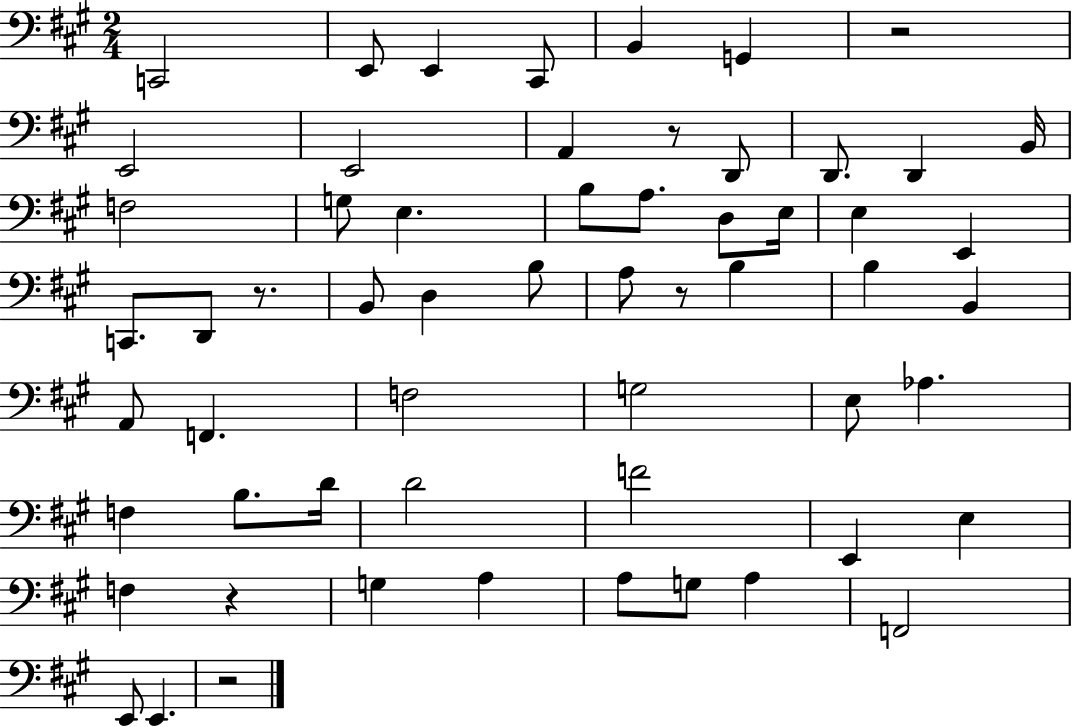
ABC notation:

X:1
T:
M:2/4
L:1/8
K:A clef=bass
=C,,4 | E,, E,,2 C,, | B,,2 =G,,2 | z4 |
E,,4 | E,,4 | A,,2 z D,, | D,,3/2 D,,2 B,,/2 |
=F,4 | =G, E,3 | B, A,3/2 D, E,/2 | E,2 E,,2 |
=C,,3/2 D,, z3/2 | B,, D,2 B, | A, z B,2 | B,2 B,,2 |
A,, =F,,3 | =F,4 | =G,4 | E, _A,3 |
=F,2 B,3/2 D/2 | D4 | =F4 | E,,2 E,2 |
=F,2 z2 | =G,2 A,2 | A, =G, A,2 | =F,,4 |
E,, E,,3 | z4 |]